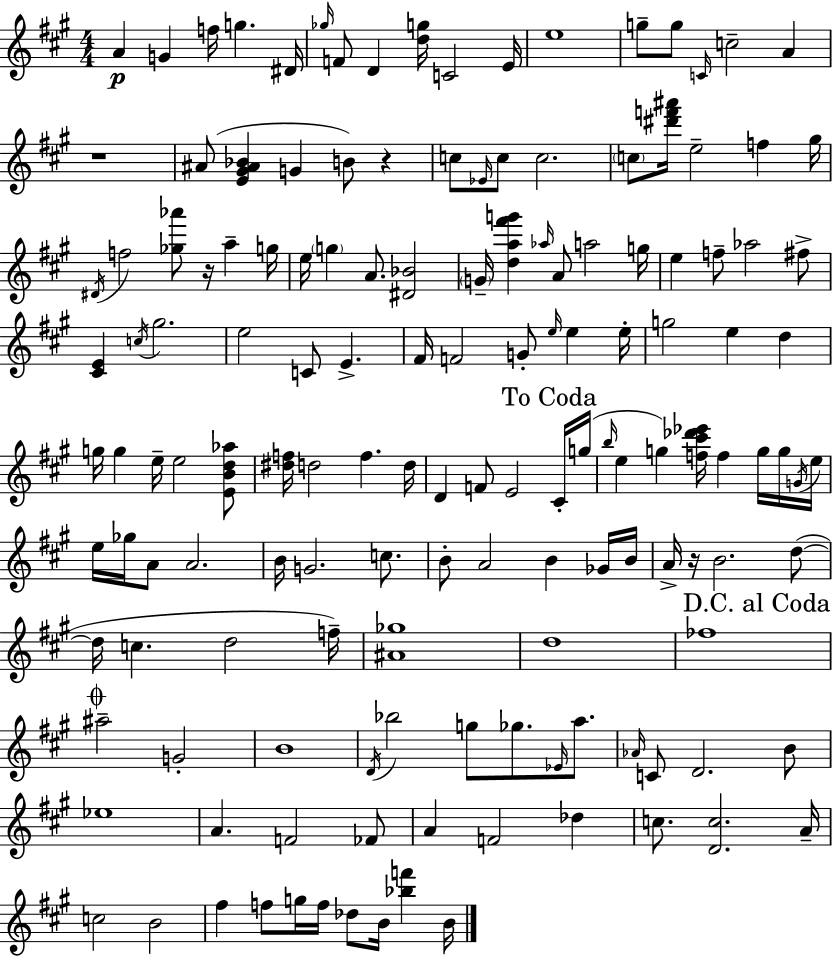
A4/q G4/q F5/s G5/q. D#4/s {Gb5/s} F4/e D4/q [D5,G5]/s C4/h E4/s E5/w G5/e G5/e {C4/s} C5/h A4/q R/w A#4/e [E4,G#4,A#4,Bb4]/q G4/q B4/e R/q C5/e {Eb4/s} C5/e C5/h. C5/e [D#6,F6,A#6]/s E5/h F5/q G#5/s {D#4/s} F5/h [Gb5,Ab6]/e R/s A5/q G5/s E5/s G5/q A4/e. [D#4,Bb4]/h G4/s [D5,A5,F#6,G6]/q {Ab5/s} A4/e A5/h G5/s E5/q F5/e Ab5/h F#5/e [C#4,E4]/q {C5/s} G#5/h. E5/h C4/e E4/q. F#4/s F4/h G4/e {E5/s} E5/q E5/s G5/h E5/q D5/q G5/s G5/q E5/s E5/h [E4,B4,D5,Ab5]/e [D#5,F5]/s D5/h F5/q. D5/s D4/q F4/e E4/h C#4/s G5/s {B5/s} E5/q G5/q [F5,C#6,Db6,Eb6]/s F5/q G5/s G5/s {G4/s} E5/s E5/s Gb5/s A4/e A4/h. B4/s G4/h. C5/e. B4/e A4/h B4/q Gb4/s B4/s A4/s R/s B4/h. D5/e D5/s C5/q. D5/h F5/s [A#4,Gb5]/w D5/w Fb5/w A#5/h G4/h B4/w {D4/s} Bb5/h G5/e Gb5/e. {Eb4/s} A5/e. {Ab4/s} C4/e D4/h. B4/e Eb5/w A4/q. F4/h Fb4/e A4/q F4/h Db5/q C5/e. [D4,C5]/h. A4/s C5/h B4/h F#5/q F5/e G5/s F5/s Db5/e B4/s [Bb5,F6]/q B4/s